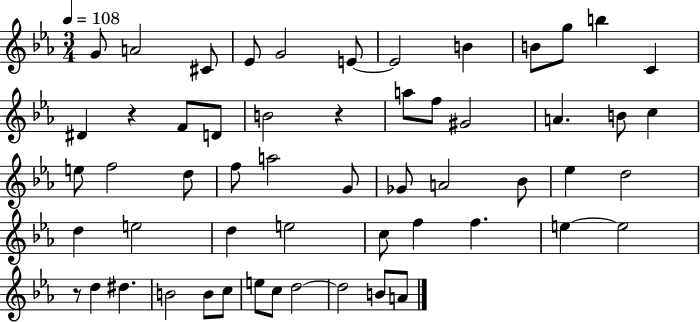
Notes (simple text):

G4/e A4/h C#4/e Eb4/e G4/h E4/e E4/h B4/q B4/e G5/e B5/q C4/q D#4/q R/q F4/e D4/e B4/h R/q A5/e F5/e G#4/h A4/q. B4/e C5/q E5/e F5/h D5/e F5/e A5/h G4/e Gb4/e A4/h Bb4/e Eb5/q D5/h D5/q E5/h D5/q E5/h C5/e F5/q F5/q. E5/q E5/h R/e D5/q D#5/q. B4/h B4/e C5/e E5/e C5/e D5/h D5/h B4/e A4/e